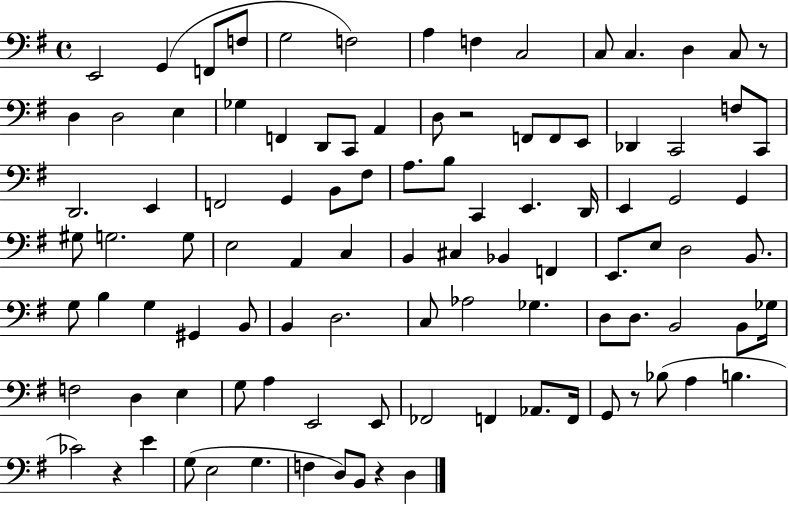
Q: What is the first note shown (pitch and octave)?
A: E2